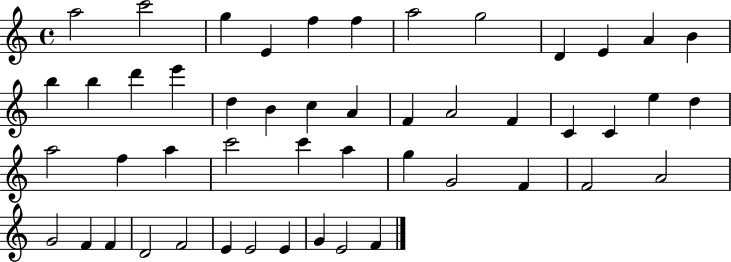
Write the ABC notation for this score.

X:1
T:
M:C
L:1/8
K:C
a4 c'4 | g2 E2 f2 f2 | a4 g4 | D2 E2 A2 B2 |
b2 b2 d'2 e'2 | d2 B2 c2 A2 | F2 A4 F2 | C2 C2 e2 d2 |
a4 f2 a2 | c'4 c'2 a2 | g2 G4 F2 | F4 A4 |
G4 F2 F2 | D4 F4 | E2 E4 E2 | G2 E4 F2 |]